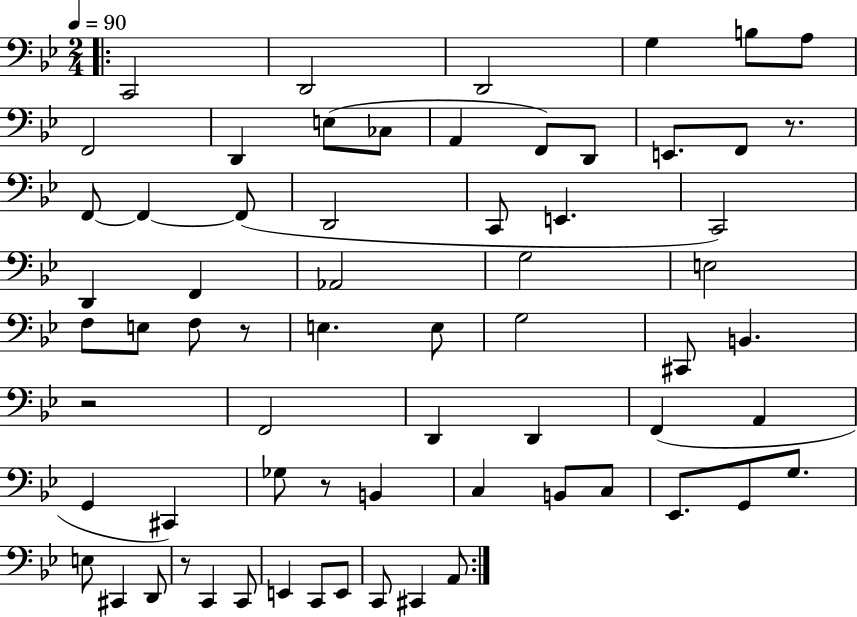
{
  \clef bass
  \numericTimeSignature
  \time 2/4
  \key bes \major
  \tempo 4 = 90
  \repeat volta 2 { \bar ".|:" c,2 | d,2 | d,2 | g4 b8 a8 | \break f,2 | d,4 e8( ces8 | a,4 f,8) d,8 | e,8. f,8 r8. | \break f,8~ f,4~ f,8( | d,2 | c,8 e,4. | c,2) | \break d,4 f,4 | aes,2 | g2 | e2 | \break f8 e8 f8 r8 | e4. e8 | g2 | cis,8 b,4. | \break r2 | f,2 | d,4 d,4 | f,4( a,4 | \break g,4 cis,4) | ges8 r8 b,4 | c4 b,8 c8 | ees,8. g,8 g8. | \break e8 cis,4 d,8 | r8 c,4 c,8 | e,4 c,8 e,8 | c,8 cis,4 a,8 | \break }
}